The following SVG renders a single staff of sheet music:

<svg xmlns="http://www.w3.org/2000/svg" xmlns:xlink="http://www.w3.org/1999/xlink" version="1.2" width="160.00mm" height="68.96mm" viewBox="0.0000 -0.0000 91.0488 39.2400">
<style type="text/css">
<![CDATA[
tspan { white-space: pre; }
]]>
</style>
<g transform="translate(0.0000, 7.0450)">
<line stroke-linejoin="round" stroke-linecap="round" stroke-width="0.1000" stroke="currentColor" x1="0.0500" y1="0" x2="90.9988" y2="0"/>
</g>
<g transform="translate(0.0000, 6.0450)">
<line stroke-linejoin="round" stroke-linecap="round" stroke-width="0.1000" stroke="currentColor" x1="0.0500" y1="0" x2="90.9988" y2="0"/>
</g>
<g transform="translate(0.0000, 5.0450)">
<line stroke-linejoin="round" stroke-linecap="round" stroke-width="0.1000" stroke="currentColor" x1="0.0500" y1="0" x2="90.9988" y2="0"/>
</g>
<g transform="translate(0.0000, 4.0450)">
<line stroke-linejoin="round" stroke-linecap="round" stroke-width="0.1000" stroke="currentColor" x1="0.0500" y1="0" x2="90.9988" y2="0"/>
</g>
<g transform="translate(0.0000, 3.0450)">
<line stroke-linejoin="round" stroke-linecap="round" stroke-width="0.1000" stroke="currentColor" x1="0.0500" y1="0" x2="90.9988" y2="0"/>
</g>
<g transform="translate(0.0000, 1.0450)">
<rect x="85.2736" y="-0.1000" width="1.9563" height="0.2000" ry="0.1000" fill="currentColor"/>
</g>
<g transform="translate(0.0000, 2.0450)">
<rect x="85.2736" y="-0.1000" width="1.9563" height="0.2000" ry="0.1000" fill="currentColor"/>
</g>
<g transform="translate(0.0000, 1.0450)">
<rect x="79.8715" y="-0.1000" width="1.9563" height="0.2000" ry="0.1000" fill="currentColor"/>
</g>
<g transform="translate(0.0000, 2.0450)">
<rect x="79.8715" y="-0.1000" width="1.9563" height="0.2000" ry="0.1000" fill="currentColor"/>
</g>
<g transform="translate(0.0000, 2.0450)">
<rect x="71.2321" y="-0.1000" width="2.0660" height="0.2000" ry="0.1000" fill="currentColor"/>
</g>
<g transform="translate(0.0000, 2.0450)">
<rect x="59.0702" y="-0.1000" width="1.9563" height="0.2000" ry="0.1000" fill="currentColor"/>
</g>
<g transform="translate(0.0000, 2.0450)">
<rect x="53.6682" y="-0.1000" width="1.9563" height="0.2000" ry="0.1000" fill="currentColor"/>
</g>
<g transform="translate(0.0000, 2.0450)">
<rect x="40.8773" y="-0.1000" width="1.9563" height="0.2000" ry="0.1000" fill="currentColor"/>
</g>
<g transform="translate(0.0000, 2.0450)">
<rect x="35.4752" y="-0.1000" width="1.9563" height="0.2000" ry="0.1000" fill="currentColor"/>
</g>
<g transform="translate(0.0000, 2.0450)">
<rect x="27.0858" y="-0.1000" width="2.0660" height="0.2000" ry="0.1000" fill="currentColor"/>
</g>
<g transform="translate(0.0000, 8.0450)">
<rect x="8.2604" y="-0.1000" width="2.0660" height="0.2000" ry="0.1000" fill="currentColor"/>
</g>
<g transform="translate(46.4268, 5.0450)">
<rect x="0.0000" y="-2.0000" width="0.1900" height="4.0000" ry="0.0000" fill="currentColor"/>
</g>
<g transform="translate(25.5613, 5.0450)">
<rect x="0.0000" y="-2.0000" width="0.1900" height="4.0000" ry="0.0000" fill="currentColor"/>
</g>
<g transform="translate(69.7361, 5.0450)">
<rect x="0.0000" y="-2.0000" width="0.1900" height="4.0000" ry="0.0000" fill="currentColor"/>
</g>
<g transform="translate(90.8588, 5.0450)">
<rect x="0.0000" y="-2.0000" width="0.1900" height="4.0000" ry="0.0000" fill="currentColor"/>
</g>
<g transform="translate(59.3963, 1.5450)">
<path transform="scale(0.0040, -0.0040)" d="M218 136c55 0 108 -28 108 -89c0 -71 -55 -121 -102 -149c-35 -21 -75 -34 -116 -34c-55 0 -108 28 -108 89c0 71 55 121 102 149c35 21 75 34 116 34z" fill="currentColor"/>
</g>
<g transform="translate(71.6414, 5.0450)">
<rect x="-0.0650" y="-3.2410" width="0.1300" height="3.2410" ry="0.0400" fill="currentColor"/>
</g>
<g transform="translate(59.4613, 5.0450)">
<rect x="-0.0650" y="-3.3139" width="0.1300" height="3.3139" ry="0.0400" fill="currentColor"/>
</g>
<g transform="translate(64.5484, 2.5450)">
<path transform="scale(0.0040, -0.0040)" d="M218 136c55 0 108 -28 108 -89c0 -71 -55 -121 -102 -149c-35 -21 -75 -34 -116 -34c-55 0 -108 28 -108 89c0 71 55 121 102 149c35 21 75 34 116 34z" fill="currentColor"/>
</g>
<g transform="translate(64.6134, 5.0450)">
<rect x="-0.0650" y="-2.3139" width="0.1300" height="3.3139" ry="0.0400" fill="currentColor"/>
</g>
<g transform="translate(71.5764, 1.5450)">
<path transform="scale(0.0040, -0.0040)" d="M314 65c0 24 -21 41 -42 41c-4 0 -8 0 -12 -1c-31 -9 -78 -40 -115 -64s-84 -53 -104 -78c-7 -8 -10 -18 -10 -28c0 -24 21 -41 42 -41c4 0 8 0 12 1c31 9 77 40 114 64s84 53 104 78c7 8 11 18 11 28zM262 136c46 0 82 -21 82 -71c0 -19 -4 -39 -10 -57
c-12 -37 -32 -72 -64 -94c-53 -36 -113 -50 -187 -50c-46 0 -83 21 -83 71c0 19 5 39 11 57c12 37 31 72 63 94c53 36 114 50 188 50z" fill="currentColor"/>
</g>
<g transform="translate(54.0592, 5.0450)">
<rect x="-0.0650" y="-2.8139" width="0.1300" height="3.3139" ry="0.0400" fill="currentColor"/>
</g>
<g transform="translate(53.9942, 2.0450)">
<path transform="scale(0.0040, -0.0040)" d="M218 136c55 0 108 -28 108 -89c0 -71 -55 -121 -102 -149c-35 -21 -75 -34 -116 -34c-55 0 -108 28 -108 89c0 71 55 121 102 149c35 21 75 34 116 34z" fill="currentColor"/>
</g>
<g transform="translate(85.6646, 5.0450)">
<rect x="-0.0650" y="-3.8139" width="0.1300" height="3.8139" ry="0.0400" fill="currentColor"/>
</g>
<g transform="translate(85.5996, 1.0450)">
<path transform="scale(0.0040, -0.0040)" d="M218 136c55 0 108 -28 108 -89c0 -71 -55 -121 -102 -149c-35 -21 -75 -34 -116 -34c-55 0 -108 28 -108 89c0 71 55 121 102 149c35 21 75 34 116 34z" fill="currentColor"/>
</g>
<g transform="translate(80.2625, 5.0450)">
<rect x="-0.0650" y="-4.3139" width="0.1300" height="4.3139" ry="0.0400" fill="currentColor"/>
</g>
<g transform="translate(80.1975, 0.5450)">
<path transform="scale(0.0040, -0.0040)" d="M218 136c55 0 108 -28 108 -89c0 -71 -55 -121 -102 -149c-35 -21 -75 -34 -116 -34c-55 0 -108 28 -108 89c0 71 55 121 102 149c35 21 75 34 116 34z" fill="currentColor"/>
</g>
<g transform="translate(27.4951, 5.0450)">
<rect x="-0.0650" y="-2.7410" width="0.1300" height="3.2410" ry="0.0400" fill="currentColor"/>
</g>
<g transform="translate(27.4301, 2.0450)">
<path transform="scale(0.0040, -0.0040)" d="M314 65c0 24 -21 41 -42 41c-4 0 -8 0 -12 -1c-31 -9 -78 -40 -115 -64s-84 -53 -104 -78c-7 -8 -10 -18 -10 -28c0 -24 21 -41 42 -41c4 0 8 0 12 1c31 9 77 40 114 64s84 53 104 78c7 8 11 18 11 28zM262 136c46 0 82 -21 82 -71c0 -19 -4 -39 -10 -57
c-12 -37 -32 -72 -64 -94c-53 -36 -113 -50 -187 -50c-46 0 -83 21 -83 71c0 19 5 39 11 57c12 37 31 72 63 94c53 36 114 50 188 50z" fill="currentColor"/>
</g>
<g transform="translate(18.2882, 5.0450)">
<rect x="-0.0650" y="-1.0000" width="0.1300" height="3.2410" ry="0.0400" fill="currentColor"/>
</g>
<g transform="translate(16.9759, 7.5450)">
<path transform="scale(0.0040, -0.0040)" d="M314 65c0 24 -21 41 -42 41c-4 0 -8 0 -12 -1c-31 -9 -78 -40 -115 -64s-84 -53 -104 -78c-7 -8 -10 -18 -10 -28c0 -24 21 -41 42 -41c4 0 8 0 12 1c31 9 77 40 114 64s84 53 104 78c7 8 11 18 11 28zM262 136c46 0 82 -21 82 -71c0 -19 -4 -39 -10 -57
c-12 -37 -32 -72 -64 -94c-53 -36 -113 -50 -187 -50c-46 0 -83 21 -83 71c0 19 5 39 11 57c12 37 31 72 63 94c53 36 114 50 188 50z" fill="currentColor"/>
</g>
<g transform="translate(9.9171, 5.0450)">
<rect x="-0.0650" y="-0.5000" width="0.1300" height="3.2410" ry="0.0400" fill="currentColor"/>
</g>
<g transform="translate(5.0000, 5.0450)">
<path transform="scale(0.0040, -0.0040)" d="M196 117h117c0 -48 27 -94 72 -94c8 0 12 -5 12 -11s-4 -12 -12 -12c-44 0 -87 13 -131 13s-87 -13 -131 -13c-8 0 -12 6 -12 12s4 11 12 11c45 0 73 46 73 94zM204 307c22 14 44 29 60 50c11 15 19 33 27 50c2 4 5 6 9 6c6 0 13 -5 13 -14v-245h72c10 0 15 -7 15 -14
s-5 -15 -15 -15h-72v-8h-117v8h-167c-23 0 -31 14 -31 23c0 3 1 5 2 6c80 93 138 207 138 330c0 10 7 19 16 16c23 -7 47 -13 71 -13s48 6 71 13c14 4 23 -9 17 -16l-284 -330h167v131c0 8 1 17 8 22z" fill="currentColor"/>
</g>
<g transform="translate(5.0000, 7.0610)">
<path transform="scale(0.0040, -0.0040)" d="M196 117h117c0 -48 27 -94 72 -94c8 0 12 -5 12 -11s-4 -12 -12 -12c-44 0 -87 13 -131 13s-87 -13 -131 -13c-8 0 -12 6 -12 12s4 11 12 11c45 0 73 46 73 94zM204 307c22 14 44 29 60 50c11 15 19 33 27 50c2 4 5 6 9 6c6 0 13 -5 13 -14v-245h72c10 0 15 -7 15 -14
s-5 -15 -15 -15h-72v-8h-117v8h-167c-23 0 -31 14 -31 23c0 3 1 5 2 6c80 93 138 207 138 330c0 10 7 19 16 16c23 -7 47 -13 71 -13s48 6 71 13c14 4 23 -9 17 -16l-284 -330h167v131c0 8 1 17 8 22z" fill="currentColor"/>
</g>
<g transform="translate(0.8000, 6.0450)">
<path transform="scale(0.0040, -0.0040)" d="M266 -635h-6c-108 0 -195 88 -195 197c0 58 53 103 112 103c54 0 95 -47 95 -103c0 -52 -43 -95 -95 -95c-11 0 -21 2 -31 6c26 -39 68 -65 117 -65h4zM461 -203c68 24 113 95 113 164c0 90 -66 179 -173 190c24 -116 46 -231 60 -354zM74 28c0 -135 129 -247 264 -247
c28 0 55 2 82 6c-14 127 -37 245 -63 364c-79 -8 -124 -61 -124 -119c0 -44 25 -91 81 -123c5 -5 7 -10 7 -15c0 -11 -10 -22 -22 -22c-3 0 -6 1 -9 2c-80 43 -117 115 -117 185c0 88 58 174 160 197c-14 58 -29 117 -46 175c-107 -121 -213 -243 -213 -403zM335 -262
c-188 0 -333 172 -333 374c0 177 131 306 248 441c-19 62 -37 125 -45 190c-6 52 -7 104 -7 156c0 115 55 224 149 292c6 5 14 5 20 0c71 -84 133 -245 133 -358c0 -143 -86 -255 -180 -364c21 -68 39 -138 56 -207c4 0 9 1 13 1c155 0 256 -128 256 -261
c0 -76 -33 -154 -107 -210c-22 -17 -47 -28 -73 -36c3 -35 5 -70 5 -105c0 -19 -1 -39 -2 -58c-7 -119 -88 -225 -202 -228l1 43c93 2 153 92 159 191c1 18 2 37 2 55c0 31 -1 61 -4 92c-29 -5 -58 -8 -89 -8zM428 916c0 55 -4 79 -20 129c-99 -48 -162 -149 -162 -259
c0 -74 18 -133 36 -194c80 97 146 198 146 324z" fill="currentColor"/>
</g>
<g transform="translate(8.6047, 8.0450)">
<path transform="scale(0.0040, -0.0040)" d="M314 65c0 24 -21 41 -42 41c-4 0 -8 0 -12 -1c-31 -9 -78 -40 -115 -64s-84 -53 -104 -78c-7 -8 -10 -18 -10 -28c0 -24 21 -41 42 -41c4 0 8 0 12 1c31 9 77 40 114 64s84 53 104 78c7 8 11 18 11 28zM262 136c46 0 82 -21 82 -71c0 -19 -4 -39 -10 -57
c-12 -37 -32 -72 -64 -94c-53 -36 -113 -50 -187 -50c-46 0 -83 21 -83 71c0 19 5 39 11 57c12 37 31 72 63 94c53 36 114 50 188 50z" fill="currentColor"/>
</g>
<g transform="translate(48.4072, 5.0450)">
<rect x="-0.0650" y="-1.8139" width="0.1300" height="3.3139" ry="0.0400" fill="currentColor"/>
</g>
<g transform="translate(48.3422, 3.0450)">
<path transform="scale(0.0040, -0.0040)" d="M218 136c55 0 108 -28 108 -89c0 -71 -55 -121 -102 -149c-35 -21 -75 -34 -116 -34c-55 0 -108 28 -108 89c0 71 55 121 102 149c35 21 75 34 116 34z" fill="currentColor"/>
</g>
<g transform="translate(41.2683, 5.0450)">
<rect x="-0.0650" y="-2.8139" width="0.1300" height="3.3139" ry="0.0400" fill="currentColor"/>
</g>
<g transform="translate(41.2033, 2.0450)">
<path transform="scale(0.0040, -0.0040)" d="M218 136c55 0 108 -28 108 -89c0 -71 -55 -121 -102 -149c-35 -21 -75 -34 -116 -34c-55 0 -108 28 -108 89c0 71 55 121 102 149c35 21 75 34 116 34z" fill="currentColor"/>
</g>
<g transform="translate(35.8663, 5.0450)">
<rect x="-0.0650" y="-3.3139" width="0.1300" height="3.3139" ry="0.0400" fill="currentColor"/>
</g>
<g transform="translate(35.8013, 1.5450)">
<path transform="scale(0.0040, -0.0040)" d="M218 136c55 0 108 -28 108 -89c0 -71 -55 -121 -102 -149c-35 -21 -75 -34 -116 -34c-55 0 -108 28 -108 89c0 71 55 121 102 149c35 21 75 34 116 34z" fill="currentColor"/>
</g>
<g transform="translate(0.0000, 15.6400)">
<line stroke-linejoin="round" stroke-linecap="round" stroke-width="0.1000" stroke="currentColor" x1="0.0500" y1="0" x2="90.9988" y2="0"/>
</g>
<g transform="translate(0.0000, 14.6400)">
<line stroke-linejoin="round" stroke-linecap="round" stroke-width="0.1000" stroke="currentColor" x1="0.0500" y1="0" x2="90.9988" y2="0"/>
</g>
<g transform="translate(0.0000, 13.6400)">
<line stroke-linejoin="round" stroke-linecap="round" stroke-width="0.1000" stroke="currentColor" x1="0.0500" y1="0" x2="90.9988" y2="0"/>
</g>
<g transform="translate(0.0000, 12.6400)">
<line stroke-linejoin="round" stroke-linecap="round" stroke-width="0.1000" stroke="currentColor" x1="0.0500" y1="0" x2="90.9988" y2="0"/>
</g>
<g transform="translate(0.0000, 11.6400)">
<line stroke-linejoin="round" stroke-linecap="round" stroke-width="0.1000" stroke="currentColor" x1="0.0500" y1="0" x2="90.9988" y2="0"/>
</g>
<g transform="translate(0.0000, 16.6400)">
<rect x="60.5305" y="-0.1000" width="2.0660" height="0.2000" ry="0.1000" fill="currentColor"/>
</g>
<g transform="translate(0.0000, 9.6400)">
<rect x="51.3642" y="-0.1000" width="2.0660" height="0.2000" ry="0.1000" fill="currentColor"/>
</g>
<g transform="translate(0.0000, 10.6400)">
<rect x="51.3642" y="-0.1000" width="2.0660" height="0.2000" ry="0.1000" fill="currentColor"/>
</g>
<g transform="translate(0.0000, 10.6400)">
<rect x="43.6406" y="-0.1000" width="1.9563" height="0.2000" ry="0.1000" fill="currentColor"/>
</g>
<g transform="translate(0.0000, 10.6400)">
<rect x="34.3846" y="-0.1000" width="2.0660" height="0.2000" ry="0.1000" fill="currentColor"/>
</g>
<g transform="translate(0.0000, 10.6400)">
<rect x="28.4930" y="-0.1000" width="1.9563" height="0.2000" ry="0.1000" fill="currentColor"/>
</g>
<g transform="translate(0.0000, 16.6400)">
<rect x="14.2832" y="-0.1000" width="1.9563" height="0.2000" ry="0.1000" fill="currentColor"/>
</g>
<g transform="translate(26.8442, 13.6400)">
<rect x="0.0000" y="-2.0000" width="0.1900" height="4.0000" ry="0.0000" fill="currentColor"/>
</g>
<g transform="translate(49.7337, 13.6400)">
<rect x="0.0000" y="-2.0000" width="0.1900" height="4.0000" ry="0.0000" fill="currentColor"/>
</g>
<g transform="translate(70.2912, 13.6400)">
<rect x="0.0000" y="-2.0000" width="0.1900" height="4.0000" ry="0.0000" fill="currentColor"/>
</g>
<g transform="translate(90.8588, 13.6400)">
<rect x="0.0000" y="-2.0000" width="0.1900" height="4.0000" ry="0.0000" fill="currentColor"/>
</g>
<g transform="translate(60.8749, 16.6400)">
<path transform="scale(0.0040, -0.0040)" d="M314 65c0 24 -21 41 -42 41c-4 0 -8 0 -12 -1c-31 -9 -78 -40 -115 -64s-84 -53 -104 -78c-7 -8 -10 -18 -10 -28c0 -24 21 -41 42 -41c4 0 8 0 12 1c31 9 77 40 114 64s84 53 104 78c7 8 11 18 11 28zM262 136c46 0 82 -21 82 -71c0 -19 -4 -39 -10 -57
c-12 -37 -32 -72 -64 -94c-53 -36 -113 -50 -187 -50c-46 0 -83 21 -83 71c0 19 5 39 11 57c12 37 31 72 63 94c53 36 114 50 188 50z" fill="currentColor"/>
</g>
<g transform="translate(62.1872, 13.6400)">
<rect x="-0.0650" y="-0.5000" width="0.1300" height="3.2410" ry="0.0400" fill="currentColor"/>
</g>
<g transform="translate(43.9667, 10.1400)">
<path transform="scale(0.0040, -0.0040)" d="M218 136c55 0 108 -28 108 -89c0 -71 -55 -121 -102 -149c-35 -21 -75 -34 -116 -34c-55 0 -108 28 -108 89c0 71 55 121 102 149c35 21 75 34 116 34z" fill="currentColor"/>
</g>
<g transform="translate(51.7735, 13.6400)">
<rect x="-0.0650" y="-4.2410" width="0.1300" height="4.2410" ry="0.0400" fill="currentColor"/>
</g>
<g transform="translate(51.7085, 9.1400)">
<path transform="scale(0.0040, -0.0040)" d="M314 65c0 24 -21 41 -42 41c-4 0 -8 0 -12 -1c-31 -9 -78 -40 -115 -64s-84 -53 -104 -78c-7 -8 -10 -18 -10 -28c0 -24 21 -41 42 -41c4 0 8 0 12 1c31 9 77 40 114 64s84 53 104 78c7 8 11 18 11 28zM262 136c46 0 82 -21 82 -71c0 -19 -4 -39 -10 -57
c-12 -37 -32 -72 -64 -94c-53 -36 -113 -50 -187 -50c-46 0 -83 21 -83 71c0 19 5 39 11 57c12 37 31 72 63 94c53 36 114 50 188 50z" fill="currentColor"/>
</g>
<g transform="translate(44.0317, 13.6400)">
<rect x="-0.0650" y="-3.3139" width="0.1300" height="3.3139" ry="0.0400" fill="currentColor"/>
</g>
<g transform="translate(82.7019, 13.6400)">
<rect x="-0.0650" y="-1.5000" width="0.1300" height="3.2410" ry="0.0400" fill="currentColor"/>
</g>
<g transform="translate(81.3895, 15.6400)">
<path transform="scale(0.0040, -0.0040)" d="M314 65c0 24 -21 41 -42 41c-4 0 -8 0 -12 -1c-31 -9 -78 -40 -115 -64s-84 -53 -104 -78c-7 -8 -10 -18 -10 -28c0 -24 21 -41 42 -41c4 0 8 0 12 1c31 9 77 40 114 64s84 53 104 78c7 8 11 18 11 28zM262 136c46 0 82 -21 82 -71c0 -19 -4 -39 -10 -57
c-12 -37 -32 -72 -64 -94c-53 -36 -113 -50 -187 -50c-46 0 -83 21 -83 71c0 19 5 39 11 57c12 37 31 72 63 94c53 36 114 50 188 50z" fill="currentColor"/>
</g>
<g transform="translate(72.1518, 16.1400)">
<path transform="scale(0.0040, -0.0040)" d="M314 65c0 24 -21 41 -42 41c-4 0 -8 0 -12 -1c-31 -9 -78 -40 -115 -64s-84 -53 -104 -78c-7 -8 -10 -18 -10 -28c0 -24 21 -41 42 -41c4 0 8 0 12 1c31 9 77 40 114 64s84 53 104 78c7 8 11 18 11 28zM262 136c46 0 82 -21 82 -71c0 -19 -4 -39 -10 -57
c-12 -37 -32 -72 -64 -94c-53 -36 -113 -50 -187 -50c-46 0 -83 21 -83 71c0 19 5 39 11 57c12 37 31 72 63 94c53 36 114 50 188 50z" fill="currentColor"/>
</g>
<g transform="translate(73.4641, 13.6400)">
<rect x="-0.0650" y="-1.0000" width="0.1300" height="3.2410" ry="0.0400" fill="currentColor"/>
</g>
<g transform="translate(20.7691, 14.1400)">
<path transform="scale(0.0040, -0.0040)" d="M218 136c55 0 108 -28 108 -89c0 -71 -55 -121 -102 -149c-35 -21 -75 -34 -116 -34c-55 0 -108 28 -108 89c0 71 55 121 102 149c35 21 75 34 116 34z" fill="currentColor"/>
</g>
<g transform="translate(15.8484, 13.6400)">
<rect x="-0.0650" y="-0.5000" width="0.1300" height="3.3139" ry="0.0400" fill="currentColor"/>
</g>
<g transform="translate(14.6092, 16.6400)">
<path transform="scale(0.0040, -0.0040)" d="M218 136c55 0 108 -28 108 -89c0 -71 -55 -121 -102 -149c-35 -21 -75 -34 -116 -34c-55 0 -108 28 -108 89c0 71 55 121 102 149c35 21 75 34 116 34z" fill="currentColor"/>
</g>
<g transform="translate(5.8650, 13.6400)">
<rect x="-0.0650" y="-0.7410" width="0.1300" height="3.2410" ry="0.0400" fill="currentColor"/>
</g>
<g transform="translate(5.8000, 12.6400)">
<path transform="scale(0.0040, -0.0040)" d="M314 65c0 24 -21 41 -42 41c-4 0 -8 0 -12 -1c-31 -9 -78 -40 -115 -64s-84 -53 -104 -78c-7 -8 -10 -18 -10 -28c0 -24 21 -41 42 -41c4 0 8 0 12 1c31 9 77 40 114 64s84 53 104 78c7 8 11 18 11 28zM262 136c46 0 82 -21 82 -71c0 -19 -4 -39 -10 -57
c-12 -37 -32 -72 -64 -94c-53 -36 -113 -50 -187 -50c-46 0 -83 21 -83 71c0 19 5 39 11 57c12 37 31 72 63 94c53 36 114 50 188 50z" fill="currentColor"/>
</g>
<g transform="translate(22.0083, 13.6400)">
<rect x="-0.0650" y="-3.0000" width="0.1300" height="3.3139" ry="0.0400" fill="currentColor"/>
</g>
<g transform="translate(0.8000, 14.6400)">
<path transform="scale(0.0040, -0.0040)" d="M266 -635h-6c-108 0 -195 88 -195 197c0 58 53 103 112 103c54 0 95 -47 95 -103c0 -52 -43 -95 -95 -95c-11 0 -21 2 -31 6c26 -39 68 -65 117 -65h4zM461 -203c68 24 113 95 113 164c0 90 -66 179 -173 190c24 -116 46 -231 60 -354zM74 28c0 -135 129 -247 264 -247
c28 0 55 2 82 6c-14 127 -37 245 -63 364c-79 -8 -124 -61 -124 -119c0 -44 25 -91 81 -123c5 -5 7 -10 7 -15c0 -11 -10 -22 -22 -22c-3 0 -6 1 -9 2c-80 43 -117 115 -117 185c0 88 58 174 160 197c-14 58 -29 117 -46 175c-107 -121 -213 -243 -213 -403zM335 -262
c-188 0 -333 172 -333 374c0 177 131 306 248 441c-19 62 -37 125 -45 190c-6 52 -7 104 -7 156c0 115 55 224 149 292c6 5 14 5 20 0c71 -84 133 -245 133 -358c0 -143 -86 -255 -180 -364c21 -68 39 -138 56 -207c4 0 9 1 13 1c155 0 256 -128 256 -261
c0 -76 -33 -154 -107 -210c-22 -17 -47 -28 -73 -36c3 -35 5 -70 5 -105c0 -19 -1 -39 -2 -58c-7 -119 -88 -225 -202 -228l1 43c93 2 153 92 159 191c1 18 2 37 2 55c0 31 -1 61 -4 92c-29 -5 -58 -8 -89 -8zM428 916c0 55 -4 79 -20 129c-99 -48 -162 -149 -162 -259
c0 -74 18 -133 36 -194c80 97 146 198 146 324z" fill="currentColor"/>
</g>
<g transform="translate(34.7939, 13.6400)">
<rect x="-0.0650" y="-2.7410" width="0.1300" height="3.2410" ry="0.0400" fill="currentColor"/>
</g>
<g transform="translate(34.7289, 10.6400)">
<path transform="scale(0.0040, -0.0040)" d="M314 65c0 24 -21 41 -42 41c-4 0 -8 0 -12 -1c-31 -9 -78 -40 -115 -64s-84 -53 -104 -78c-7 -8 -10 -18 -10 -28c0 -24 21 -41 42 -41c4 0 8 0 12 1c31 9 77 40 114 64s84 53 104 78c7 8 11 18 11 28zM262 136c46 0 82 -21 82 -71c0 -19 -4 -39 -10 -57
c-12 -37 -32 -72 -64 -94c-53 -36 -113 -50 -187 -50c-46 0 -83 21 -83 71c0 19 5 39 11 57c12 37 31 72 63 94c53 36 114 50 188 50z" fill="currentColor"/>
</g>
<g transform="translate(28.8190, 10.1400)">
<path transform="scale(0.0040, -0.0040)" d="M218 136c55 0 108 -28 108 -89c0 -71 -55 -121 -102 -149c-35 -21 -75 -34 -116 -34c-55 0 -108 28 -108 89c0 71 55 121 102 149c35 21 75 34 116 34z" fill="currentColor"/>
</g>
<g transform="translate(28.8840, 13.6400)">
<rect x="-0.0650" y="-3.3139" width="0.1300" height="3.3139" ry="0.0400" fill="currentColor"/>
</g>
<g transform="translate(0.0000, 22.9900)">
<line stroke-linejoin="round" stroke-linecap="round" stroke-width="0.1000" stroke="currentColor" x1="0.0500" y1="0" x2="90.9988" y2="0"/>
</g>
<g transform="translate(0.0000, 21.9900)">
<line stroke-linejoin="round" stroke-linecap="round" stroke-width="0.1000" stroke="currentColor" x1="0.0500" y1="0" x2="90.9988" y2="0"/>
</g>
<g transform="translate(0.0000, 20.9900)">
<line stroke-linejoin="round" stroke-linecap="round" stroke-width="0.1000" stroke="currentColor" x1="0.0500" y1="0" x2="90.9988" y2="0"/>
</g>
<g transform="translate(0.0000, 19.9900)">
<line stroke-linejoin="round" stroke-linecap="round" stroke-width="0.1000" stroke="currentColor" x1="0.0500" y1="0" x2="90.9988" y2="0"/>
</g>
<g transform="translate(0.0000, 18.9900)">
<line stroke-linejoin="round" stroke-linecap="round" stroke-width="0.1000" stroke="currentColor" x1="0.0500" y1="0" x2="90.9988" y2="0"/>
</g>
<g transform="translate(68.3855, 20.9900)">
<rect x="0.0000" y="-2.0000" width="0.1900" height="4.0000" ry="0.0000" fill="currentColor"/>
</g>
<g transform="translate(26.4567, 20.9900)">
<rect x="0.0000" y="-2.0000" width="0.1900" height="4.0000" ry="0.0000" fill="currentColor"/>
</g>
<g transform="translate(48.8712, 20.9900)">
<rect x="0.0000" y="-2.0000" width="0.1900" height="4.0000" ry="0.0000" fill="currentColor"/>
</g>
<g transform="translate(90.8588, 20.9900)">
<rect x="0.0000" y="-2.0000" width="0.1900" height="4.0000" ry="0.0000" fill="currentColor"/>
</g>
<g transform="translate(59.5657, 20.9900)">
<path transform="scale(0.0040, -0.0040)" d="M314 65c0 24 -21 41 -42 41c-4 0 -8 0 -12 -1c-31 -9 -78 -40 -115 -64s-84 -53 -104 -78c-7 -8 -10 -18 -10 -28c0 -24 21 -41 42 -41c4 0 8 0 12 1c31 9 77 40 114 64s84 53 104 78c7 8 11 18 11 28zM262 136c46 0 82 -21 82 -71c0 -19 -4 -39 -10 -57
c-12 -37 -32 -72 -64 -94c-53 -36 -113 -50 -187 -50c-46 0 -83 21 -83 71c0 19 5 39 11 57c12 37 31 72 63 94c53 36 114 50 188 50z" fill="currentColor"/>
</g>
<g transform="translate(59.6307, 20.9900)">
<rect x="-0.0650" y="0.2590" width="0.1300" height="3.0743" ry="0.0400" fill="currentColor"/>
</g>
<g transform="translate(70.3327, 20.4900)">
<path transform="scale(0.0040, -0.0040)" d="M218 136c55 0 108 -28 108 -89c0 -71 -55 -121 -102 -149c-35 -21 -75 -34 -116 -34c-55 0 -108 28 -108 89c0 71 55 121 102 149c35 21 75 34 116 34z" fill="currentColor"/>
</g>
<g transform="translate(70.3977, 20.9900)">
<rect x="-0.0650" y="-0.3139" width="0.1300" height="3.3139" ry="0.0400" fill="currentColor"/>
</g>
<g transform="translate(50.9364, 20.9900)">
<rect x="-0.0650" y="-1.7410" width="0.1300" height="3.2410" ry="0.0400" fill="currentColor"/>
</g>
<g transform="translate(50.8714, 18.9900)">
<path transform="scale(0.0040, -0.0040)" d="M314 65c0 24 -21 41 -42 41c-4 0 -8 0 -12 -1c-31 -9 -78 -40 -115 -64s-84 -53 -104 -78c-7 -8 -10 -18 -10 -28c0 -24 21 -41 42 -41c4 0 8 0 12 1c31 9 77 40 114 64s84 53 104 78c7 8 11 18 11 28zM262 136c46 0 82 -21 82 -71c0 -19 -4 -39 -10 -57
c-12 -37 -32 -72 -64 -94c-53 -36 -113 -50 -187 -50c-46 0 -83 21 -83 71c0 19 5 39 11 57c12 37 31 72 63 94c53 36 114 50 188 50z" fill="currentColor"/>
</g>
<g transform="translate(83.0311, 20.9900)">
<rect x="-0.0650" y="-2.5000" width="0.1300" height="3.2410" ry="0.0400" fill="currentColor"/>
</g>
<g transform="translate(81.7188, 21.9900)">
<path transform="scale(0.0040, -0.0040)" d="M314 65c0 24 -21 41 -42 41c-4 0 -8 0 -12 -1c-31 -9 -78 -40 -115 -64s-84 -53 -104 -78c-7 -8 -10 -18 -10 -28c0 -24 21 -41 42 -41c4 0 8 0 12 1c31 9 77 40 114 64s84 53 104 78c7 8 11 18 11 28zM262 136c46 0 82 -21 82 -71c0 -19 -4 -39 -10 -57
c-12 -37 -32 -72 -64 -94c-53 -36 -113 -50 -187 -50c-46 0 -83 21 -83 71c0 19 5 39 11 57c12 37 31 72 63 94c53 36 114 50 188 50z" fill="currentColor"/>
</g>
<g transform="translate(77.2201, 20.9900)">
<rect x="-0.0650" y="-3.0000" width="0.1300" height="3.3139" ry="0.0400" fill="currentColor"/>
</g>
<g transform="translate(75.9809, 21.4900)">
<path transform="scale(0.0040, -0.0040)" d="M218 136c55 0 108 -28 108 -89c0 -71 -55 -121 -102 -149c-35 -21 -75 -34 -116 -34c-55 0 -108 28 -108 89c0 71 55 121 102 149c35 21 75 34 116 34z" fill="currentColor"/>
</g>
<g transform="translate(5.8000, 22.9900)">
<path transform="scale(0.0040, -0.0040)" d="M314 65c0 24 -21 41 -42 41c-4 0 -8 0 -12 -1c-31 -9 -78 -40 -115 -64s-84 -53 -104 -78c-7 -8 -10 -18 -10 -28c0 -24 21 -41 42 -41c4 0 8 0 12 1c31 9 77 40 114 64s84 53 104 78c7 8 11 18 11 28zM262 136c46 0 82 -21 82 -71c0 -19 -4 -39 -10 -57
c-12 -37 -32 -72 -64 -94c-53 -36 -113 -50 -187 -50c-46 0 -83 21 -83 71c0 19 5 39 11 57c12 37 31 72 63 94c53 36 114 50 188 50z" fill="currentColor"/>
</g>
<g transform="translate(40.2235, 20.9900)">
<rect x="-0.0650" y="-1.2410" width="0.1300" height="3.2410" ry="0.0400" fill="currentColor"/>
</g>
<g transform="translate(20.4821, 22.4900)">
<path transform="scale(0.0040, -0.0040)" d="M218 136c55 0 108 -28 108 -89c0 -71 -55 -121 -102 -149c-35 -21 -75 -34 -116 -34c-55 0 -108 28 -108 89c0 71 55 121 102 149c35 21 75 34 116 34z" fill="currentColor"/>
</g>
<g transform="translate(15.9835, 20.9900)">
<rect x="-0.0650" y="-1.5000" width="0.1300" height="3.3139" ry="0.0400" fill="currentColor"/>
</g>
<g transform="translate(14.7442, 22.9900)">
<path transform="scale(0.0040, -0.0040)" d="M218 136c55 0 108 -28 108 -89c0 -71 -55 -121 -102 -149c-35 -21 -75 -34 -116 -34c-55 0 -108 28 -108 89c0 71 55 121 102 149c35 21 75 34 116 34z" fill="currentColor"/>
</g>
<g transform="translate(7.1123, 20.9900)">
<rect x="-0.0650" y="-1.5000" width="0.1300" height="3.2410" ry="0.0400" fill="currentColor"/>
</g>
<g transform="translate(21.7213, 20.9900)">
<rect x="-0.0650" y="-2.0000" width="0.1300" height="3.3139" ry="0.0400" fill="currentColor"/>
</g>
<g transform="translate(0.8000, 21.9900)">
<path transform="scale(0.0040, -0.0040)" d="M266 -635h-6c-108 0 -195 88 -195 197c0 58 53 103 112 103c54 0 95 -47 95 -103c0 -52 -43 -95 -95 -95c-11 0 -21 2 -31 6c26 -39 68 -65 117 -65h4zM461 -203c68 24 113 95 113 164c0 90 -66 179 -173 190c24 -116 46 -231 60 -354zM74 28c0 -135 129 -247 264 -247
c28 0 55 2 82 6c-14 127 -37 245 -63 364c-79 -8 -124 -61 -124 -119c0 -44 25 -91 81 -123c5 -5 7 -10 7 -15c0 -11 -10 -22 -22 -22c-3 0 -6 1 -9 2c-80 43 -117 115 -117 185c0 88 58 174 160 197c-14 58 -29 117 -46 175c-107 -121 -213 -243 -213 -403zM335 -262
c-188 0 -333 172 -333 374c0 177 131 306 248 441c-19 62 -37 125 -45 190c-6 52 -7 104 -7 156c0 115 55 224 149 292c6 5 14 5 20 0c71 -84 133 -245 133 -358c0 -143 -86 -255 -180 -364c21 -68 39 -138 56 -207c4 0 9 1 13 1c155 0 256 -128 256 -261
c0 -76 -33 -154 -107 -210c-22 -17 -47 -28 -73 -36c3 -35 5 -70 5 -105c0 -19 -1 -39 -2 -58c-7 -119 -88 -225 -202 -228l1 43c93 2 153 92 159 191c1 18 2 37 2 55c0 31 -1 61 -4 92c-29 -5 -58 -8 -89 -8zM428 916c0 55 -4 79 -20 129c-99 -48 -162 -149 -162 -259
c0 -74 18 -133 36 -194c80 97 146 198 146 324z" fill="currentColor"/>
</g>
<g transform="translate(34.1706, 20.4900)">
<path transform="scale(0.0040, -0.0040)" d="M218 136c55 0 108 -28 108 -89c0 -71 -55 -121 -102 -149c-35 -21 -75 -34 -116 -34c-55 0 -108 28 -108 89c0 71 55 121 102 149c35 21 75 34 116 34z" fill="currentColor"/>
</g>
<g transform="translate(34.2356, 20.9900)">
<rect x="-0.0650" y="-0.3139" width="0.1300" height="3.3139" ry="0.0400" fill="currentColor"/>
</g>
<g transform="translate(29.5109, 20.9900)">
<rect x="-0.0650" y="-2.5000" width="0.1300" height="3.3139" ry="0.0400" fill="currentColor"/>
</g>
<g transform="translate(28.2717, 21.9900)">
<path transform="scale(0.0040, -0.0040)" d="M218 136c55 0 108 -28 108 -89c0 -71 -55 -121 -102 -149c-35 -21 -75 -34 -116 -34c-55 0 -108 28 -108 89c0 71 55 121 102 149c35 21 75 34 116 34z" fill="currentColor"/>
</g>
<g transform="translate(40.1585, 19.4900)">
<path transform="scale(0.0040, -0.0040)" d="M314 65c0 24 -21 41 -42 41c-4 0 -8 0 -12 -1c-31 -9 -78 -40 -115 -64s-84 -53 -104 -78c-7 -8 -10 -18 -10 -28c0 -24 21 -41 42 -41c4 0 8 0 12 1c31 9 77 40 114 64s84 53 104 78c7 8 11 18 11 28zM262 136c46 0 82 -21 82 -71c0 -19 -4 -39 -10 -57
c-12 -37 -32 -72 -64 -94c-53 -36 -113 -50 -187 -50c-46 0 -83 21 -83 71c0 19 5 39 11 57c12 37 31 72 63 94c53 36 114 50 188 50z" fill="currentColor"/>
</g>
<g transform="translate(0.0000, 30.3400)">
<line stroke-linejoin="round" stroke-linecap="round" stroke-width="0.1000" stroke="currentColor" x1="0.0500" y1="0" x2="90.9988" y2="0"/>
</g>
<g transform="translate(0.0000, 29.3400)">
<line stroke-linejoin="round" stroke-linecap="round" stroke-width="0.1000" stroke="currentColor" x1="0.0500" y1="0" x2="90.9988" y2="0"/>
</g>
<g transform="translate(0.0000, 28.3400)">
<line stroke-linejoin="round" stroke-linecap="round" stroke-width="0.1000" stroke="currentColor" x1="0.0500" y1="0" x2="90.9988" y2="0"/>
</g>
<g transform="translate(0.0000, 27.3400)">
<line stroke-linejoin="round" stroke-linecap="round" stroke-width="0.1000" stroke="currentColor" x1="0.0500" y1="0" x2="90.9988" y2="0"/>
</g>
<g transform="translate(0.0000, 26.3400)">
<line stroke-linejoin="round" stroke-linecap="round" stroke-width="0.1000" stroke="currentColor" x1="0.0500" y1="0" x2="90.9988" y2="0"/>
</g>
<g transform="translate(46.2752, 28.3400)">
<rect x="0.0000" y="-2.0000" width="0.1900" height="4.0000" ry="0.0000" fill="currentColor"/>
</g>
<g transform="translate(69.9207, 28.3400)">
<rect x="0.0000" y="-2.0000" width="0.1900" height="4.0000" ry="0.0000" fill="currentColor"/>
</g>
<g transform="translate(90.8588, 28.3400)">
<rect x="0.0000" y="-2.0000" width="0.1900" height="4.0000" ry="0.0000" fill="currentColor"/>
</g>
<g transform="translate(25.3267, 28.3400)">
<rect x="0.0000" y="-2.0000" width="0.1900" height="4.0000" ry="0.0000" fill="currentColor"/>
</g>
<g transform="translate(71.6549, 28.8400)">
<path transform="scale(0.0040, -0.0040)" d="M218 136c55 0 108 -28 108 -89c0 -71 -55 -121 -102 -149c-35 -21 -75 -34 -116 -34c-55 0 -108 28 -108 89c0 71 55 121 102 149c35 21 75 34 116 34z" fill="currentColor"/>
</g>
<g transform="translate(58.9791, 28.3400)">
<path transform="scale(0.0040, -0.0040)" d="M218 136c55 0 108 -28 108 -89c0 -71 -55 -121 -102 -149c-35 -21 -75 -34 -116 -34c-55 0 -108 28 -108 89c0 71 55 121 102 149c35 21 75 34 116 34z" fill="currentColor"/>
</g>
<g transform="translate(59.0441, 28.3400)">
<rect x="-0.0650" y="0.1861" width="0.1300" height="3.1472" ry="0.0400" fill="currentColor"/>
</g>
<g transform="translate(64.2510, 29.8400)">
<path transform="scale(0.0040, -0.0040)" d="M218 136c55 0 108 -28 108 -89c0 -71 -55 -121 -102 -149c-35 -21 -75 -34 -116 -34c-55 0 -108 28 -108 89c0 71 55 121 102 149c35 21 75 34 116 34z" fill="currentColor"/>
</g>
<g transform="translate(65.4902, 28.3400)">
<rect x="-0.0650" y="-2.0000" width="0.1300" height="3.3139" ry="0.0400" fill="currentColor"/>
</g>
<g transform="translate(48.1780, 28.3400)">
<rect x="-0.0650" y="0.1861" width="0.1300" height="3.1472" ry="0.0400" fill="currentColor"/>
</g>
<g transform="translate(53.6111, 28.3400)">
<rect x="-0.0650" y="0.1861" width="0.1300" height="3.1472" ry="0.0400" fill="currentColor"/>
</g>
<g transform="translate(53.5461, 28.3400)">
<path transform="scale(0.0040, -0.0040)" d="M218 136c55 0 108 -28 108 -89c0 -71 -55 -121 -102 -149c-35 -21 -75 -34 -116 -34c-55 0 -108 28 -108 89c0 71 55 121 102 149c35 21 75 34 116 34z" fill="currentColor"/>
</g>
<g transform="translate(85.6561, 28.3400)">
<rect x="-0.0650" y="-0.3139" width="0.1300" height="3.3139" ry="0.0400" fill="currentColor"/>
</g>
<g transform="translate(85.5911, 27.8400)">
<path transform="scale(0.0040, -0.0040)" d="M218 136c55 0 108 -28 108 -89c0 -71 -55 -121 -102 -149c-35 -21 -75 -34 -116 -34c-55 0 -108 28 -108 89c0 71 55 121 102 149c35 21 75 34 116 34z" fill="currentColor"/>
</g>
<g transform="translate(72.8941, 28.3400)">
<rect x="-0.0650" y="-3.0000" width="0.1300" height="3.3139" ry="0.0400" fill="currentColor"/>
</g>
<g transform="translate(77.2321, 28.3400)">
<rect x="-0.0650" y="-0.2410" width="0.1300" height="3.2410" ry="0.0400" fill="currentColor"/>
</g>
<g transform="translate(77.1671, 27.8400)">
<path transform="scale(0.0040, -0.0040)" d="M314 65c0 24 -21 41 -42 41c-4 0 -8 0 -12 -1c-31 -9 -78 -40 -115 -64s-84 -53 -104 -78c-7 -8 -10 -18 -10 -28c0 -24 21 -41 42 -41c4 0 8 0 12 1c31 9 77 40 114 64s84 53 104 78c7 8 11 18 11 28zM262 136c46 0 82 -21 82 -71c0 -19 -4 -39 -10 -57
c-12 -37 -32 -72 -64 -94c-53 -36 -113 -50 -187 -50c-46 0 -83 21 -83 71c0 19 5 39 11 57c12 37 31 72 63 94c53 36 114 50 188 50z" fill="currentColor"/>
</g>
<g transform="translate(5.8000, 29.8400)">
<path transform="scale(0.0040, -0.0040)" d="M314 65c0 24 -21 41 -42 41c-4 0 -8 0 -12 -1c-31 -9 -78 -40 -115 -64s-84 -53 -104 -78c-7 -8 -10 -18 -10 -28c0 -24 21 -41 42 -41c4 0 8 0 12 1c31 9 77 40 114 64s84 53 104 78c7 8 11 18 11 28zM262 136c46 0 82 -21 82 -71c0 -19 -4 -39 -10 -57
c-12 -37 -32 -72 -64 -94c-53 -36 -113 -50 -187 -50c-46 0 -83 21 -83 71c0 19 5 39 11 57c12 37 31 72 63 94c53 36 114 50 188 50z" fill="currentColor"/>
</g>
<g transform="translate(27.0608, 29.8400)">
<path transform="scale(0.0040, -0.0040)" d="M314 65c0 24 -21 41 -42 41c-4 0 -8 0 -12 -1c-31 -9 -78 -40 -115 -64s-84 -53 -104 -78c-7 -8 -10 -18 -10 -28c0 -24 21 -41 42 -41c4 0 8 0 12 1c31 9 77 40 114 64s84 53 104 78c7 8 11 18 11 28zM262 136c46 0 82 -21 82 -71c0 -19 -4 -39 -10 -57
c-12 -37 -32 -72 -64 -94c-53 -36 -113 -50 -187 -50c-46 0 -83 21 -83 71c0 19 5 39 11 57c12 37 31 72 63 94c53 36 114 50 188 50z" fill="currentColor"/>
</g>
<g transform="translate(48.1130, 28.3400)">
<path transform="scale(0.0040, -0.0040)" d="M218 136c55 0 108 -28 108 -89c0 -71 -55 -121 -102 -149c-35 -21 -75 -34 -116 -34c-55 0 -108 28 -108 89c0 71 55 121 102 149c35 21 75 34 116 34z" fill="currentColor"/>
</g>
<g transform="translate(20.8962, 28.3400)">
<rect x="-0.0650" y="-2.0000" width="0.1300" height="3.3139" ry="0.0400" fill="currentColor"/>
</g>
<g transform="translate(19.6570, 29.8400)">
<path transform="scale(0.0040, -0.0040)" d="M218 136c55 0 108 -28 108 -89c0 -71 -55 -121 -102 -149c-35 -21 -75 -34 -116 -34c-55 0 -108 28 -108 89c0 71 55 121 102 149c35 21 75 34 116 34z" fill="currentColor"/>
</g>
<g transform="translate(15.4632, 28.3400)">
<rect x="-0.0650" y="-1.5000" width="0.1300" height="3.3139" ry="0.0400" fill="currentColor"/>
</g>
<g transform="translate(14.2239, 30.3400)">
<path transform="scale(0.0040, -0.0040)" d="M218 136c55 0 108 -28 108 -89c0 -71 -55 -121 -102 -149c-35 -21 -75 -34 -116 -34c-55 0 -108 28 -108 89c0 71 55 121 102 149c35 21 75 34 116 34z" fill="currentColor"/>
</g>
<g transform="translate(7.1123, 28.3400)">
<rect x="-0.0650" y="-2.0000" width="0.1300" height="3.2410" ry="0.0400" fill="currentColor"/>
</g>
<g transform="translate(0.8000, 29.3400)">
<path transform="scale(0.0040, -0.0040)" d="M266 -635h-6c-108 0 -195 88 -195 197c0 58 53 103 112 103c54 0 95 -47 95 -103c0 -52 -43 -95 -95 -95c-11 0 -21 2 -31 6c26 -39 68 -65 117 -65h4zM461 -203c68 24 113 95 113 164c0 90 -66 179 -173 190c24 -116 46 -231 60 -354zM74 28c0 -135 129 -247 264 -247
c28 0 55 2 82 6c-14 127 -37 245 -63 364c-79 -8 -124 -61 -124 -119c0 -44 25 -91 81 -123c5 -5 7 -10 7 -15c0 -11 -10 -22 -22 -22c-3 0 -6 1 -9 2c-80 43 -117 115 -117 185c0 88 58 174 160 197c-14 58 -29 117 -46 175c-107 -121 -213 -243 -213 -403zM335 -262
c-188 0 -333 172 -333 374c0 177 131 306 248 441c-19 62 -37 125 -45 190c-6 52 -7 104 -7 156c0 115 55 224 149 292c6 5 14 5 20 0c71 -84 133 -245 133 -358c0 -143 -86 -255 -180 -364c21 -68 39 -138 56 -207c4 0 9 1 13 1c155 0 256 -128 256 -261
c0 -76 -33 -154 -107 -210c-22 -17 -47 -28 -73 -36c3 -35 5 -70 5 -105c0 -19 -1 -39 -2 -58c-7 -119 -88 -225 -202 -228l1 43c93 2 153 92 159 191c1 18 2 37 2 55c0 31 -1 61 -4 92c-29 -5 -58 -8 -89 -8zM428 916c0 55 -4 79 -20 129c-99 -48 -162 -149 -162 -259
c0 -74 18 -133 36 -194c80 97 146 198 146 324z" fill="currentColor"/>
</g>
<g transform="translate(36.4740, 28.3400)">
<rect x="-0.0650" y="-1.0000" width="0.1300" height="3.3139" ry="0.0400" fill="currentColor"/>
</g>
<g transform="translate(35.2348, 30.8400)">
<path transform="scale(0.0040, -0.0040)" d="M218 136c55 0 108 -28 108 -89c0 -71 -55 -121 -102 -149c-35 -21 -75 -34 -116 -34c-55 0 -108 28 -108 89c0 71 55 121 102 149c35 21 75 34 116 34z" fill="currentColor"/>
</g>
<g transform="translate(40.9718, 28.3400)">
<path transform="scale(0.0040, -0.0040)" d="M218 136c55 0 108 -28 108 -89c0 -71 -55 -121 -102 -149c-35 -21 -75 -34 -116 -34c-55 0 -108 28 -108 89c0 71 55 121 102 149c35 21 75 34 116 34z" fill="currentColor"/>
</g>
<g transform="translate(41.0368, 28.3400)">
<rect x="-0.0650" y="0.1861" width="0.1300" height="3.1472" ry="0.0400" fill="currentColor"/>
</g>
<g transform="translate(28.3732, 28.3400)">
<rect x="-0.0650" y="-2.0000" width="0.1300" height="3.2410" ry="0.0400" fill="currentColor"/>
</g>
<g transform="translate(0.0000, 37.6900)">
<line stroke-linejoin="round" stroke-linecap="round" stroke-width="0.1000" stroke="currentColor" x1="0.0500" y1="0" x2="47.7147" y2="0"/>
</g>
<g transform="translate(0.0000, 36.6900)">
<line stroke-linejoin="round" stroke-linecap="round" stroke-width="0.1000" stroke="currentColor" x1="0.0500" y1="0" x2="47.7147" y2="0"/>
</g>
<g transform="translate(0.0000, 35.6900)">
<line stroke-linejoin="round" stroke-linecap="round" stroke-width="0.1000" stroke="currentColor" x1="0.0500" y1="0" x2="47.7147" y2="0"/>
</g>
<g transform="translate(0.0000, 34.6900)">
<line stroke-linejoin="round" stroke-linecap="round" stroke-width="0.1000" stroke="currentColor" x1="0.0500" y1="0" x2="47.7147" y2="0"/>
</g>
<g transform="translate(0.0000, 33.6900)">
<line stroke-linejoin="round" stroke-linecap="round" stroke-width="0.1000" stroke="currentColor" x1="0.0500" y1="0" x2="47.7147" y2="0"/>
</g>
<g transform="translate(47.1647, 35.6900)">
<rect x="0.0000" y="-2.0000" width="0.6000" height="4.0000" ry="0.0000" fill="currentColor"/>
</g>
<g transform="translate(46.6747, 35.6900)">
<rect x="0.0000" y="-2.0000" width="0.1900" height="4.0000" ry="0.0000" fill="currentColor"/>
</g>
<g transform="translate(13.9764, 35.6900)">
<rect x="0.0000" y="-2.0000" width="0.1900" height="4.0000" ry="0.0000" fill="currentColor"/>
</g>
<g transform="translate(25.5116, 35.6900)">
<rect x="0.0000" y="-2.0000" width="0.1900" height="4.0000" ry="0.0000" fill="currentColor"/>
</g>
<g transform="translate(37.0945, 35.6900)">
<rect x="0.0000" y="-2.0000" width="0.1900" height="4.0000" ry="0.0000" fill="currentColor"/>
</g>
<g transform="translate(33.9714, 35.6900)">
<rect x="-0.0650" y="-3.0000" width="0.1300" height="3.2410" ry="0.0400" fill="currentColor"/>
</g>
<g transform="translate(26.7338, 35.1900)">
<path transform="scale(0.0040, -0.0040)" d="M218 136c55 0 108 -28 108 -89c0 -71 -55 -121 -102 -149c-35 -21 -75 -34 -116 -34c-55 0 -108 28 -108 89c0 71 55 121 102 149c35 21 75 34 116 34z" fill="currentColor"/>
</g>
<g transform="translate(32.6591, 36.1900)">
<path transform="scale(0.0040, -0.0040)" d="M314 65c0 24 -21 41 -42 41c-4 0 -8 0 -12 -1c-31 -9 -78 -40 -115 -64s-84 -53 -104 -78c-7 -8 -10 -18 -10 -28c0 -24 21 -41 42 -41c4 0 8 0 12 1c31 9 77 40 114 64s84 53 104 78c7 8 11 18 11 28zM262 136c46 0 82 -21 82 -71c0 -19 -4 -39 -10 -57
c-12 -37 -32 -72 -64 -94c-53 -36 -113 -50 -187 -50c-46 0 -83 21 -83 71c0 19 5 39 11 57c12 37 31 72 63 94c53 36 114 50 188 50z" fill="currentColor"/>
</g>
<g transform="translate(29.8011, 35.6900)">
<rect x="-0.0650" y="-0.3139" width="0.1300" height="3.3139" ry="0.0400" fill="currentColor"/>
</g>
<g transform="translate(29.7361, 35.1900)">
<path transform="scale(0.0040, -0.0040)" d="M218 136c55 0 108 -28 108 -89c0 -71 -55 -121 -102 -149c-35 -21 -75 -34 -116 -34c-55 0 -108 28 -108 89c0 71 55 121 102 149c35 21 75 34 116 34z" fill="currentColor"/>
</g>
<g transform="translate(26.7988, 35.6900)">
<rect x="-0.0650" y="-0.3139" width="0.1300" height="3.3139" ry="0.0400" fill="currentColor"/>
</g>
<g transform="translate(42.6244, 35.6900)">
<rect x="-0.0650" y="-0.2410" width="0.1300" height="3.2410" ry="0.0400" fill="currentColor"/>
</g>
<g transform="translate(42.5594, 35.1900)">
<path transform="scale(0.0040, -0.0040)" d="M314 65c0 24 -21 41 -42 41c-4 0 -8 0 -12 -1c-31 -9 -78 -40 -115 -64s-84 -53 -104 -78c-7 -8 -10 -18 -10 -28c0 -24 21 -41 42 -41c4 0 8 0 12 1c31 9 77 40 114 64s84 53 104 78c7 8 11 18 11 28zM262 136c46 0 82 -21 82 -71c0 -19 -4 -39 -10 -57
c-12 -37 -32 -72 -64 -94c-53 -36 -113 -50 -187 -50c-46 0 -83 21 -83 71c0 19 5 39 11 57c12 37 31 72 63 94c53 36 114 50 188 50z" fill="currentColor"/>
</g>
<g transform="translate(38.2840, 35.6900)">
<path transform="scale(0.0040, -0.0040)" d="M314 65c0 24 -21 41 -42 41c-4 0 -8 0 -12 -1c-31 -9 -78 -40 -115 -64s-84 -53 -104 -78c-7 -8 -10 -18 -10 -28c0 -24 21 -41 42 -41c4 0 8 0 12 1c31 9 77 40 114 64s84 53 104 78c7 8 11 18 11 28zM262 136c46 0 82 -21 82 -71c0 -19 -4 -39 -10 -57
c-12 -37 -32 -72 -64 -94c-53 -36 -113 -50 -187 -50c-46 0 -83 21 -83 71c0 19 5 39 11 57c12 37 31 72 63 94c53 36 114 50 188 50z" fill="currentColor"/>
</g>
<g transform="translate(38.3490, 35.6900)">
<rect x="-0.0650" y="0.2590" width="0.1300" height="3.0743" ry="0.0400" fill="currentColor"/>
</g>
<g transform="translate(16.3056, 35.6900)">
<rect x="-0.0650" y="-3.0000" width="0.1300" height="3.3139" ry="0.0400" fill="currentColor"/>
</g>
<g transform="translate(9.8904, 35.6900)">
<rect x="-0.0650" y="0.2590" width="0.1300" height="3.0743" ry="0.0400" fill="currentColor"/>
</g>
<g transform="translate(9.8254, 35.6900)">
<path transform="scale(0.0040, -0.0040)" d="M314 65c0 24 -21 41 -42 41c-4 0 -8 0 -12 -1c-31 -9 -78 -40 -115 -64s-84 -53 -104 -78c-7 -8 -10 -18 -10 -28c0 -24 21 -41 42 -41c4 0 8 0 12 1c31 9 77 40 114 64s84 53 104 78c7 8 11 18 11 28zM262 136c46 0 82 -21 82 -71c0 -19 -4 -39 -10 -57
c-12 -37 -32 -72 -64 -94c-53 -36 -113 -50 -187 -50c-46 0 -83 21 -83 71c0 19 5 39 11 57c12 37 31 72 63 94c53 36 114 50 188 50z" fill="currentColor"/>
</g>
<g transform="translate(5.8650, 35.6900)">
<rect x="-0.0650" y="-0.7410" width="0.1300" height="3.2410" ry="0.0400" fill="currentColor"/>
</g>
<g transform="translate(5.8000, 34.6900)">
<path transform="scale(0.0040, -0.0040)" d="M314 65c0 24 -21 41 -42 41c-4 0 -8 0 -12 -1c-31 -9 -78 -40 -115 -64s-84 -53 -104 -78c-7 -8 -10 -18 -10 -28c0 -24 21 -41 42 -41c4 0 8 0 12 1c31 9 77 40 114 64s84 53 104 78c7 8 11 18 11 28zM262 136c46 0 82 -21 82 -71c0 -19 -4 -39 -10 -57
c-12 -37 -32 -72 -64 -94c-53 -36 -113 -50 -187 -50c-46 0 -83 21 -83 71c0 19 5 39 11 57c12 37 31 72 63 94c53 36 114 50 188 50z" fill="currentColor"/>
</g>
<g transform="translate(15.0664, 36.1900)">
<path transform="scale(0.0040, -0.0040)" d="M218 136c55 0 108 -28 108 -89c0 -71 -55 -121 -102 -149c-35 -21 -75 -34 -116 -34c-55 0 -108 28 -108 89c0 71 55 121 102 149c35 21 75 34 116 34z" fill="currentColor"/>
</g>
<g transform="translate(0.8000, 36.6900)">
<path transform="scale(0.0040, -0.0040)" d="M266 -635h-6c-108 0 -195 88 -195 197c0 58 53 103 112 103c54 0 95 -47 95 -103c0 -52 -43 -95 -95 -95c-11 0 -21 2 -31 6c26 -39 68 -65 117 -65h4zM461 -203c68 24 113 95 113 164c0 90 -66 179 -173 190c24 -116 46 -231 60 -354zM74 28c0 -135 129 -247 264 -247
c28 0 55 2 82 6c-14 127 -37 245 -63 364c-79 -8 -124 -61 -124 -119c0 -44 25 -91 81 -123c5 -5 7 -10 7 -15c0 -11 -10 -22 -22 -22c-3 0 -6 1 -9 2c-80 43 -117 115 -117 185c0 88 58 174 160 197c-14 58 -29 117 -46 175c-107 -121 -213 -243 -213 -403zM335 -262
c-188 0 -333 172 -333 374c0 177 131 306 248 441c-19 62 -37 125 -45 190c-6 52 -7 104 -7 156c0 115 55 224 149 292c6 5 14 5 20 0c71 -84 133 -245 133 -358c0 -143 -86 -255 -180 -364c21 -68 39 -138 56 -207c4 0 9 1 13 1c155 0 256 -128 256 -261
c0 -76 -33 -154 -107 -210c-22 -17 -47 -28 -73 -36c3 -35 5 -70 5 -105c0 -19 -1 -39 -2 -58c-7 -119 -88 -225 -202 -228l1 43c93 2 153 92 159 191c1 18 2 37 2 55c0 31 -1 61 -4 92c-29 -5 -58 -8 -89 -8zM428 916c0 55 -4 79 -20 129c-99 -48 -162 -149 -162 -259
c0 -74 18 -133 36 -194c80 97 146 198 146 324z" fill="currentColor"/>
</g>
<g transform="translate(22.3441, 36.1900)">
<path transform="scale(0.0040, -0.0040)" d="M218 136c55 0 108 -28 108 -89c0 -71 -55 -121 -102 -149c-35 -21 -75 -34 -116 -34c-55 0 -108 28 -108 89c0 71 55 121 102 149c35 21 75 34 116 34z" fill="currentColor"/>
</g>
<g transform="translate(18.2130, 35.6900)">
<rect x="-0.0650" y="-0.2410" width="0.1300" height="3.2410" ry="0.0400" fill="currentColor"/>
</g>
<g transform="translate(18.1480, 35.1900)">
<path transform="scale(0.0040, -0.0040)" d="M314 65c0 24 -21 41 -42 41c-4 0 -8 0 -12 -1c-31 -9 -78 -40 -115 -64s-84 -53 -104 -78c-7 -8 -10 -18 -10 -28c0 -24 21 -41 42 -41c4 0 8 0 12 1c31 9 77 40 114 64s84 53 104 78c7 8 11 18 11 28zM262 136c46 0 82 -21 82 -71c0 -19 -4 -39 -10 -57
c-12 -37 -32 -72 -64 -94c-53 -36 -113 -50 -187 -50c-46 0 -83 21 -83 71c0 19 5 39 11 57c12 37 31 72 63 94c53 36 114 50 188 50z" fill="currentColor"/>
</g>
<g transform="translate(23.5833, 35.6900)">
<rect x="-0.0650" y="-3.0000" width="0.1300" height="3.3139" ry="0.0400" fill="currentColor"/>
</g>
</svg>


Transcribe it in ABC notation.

X:1
T:
M:4/4
L:1/8
K:C
C4 D4 | a4 b2 a2 | f2 a2 b2 g2 | b4 d'2 c'2 |
d4 C2 A2 | b2 a4 b2 | d'4 C4 | D4 E4 |
E4 E2 F2 | G2 c2 e4 | f4 B4 | c2 A2 G4 |
F4 E2 F2 | F4 D2 B2 | B2 B2 B2 F2 | A2 c4 c2 |
d4 B4 | A2 c4 A2 | c2 c2 A4 | B4 c4 |]